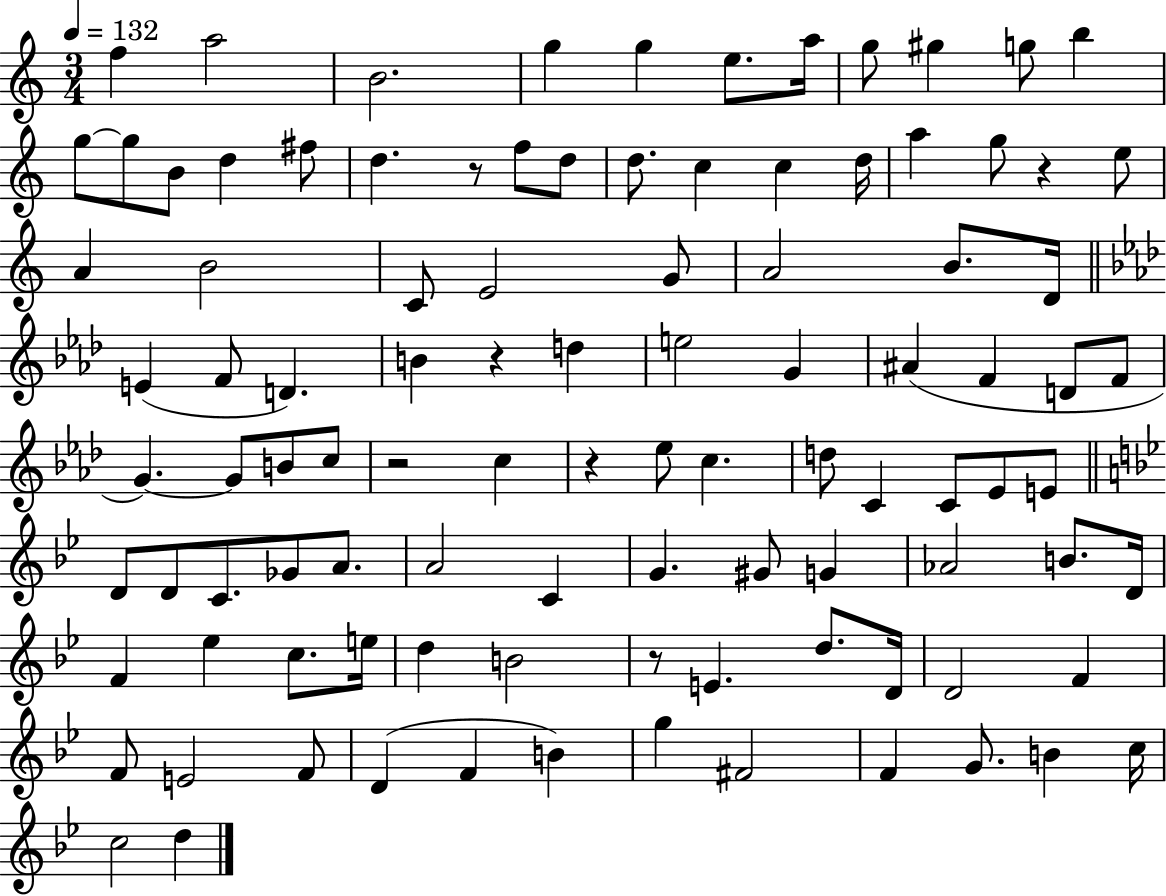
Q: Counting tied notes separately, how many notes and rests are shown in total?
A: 101